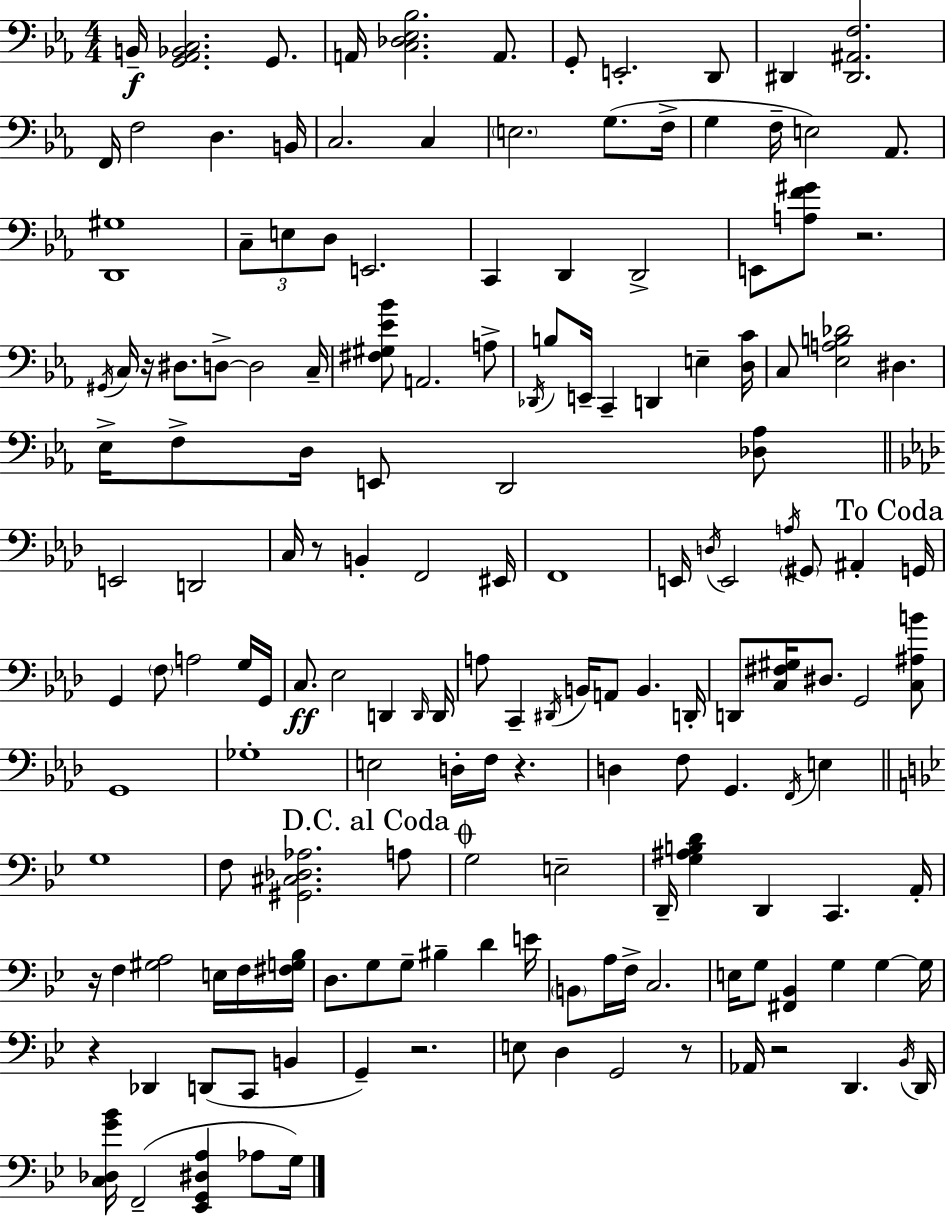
X:1
T:
M:4/4
L:1/8
K:Eb clef=bass
!f!!tenuto!=B,,/2 [G,,A,,_B,,C,]6 G,,3/2 | =A,,/2 [C,_D,E,B,]6 =A,,3/2 | .G,, .=E,,6 D,, | ^D,,2 [^D,,^A,,F,]6 |
F,,/2 F,4 D,3 =B,,/2 | C,6 C,2 | =E,6 (G,3/2 !accent!F,/2 | G,2 !tenuto!F,/2 =E,4) A,,3/2 |
[D,,^G,]8 | (3!tenuto!C, =E, D, =E,,6 | C,,2 D,,2 !accent!D,,4 | =E,, [=A,F^G] z6 |
{/^G,,/2} C,/2 z/2 ^D,3/2 !accent!=D,- =D,4 !tenuto!C,/2 | [^F,^G,EB] =A,,6 !accent!=A, | {/_D,,/2} =B, !tenuto!=E,,/2 !tenuto!C,,2 =D,,2 !tenuto!=E,2 [=D,C]/2 | C, [E,=A,=B,_D]4 ^D,3 |
!accent!E,/2 !accent!F, D,/2 =E,, D,,4 [_D,A,] ||
K:Ab clef=bass
=E,,4 =D,,4 | C,/2 z .=B,,2 F,,4 ^E,,/2 | F,,8 | =E,,/2 {/=D,/2} =E,,4 {/=A,/2} ^G,, .^A,,2 =G,,/2 "^To Coda"|
G,,2 F, =A,4 G,/2 G,,/2 | !ff!C,3/2 E,4 =D,,2 {=D,,/2} =D,,/2 | =A, !tenuto!C,,2 {/^D,,/2} =B,,/2 =A,, =B,,3 .=D,,/2 | =D,, [C,^F,^G,]/2 ^D,3/2 =G,,4 [C,^A,=B] |
G,,8 | ._G,8 | =E,4 .=D,/2 F,/2 z3 | =D,2 F, G,,3 {/F,,/2} =E,2 ||
K:Bb clef=bass
G,8 | F, [^G,,^C,_D,_A,]6 =A, "^D.C. al Coda"| !coda!G,4 !tenuto!=E,4 | !tenuto!D,,/2 [G,^A,=B,D]2 D,,2 C,,3 .=A,,/2 |
z/2 F,2 [^G,A,]4 =E,/2 F,/2 [^F,=G,B,]/2 | D,3/2 G, !tenuto!G, !tenuto!^B,2 D2 =E/2 | =B,, A,/2 !accent!F,/2 C,6 | =E,/2 G, [^F,,B,,]2 G,2 G,2- G,/2 |
z2 _D,,2 (=D,, C,, =B,,2 | !tenuto!G,,2) z6 | =E, D,2 G,,4 z | _A,,/2 z4 D,,3 {/B,,/2} D,,/2 |
[C,_D,GB]/2 (!tenuto!F,,4 [E,,G,,^D,A,]2 _A, G,/2) |]